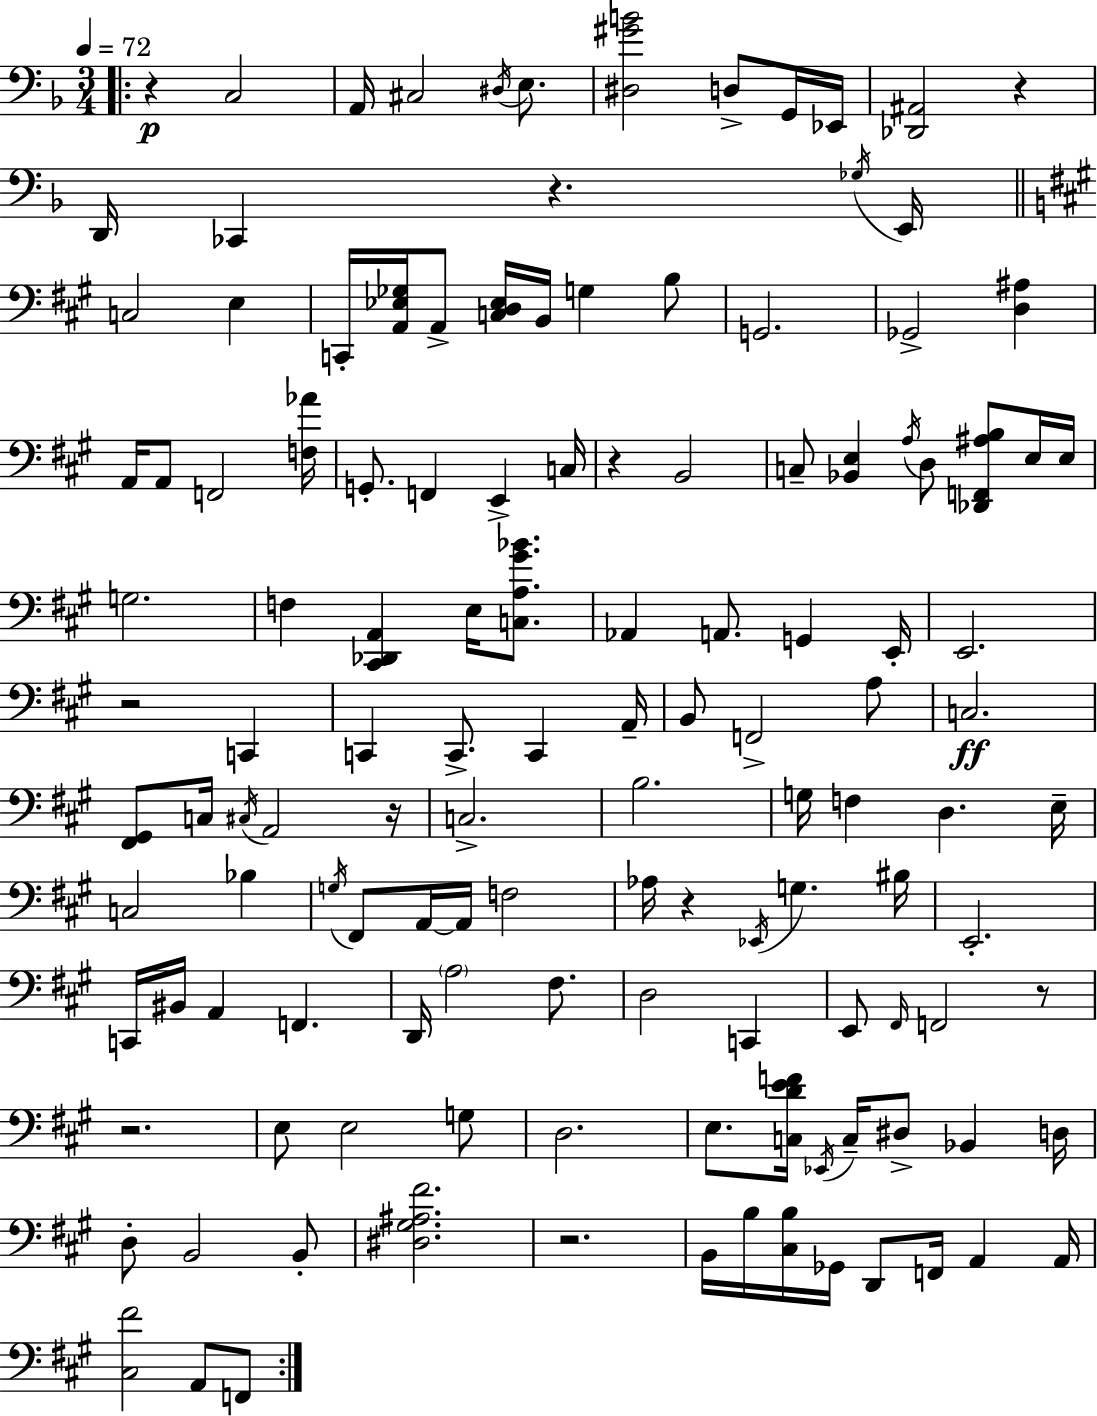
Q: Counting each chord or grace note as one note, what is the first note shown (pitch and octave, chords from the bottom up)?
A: C3